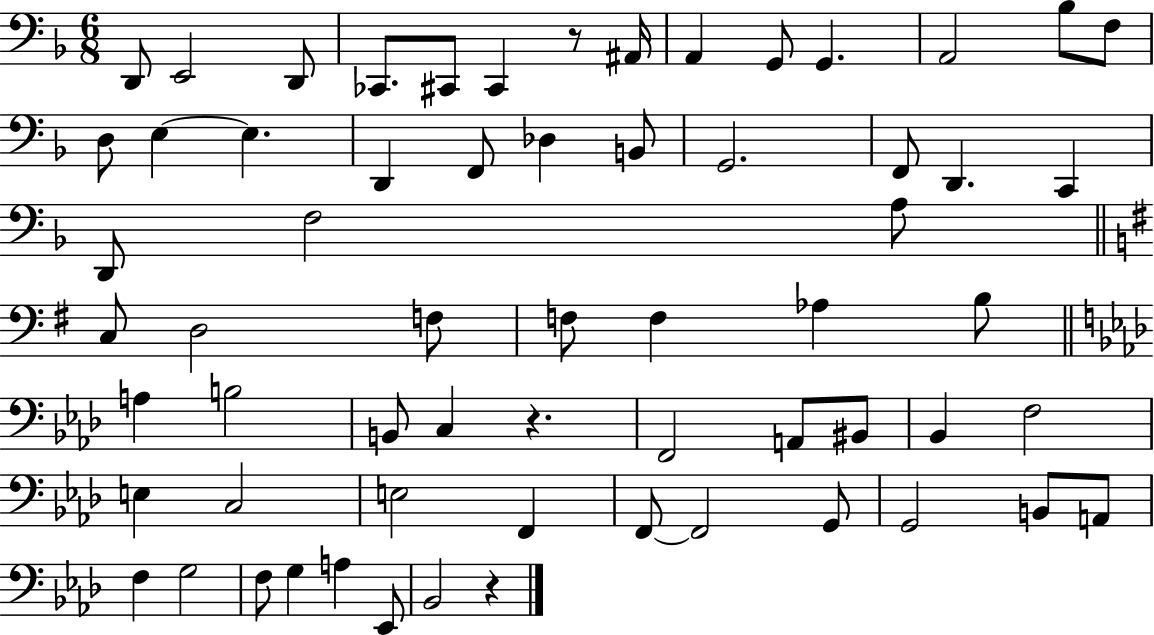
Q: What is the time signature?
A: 6/8